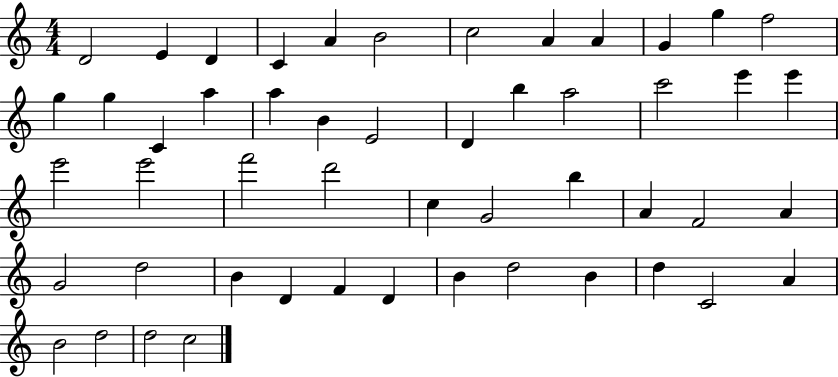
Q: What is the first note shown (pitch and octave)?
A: D4